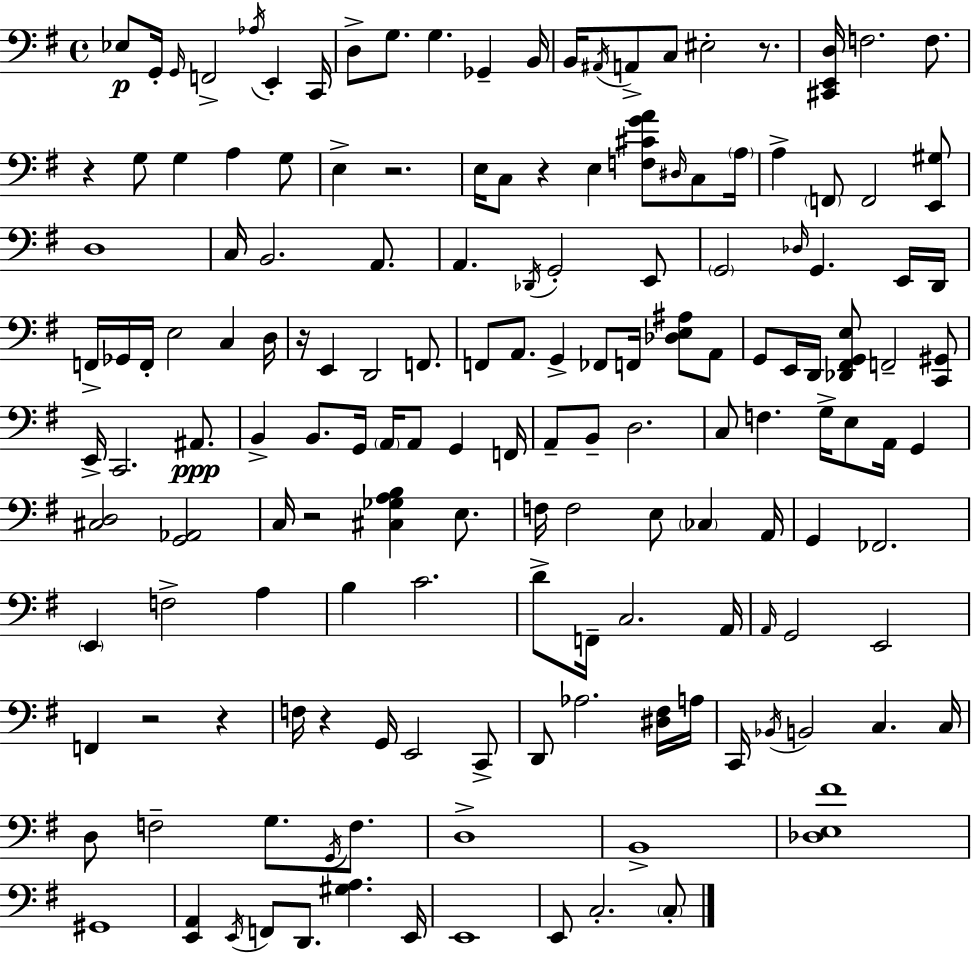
X:1
T:
M:C
L:1/8
K:Em clef=bass
!p!_E, .G,,/2 {G,,/2} !accent!=F,,4 {/_A,/2} .=E,,2 C,,/2 | !accent!D, G,3/2 G,3 !tenuto!_G,,2 B,,/2 | B,,/2 {/^A,,/2} !accent!=A,, C, .^E,4 z3/2 | [^C,,E,,D,]/2 =F,6 =F,3/2 |
z2 G, G,2 A,2 G, | !accent!E,2 z6 | E,/2 C, z2 E,2 [=F,^CGA] {^D,/2} =C, A,/2 | !accent!A,2 =F,, =F,,4 [E,,^G,] |
D,8 | C,/2 B,,6 A,,3/2 | A,,3 {/_D,,/2} .G,,4 E,, | G,,4 {_D,/2} G,,3 E,,/2 =D,,/2 |
!accent!=F,,/2 _G,,/2 .=F,,/2 E,4 C,2 D,/2 | z/2 E,,2 D,,4 =F,,3/2 | =F,, A,,3/2 !accent!G,,2 _F,, =F,,/2 [_D,E,^A,] =A,, | G,, E,,/2 D,,/2 [_D,,F,,G,,E,] !tenuto!=F,,4 [C,,^G,,] |
!accent!E,,/2 C,,6 !ppp!^A,,3/2 | !accent!B,,2 B,,3/2 G,,/2 A,,/2 A,, G,,2 =F,,/2 | !tenuto!A,, !tenuto!B,, D,6 | C, =F,3 !accent!G,/2 E, A,,/2 G,,2 |
[^C,D,]4 [G,,_A,,]4 | C,/2 z4 [^C,_G,A,B,]2 E,3/2 | =F,/2 =F,4 E, _C,2 A,,/2 | G,,2 _F,,6 |
E,,2 !accent!=F,4 A,2 | B,2 C6 | !accent!D !tenuto!=F,,/2 C,6 A,,/2 | {A,,/2} G,,4 E,,4 |
=F,,2 z4 z2 | =F,/2 z2 G,,/2 E,,4 !accent!C,, | D,, _A,6 [^D,F,]/2 =A,/2 | C,,/2 {/_B,,/2} =B,,4 C,3 C,/2 |
D, !tenuto!=F,4 G,3/2 {/G,,/2} =F,3/2 | !accent!D,8 | !accent!B,,8 | [_D,E,F]8 |
^G,,8 | [E,,A,,]2 {/E,,/2} =F,, D,,3/2 [^G,A,]3 E,,/2 | E,,8 | E,, .C,6 .C, |]